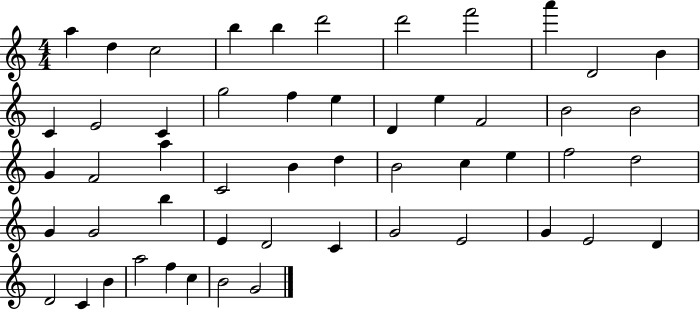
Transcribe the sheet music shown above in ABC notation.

X:1
T:
M:4/4
L:1/8
K:C
a2 d2 c4 | b2 b2 d'4 | d'4 f'4 | a'2 D4 B2 |
C2 E4 C2 | g4 f2 e2 | D2 e2 F4 | B4 B4 |
G2 F4 a2 | C4 B2 d2 | B4 c2 e2 | f4 d4 |
G2 G4 b2 | E2 D4 C2 | G4 E4 | G2 E4 D2 |
D4 C2 B2 | a4 f2 c2 | B4 G4 |]